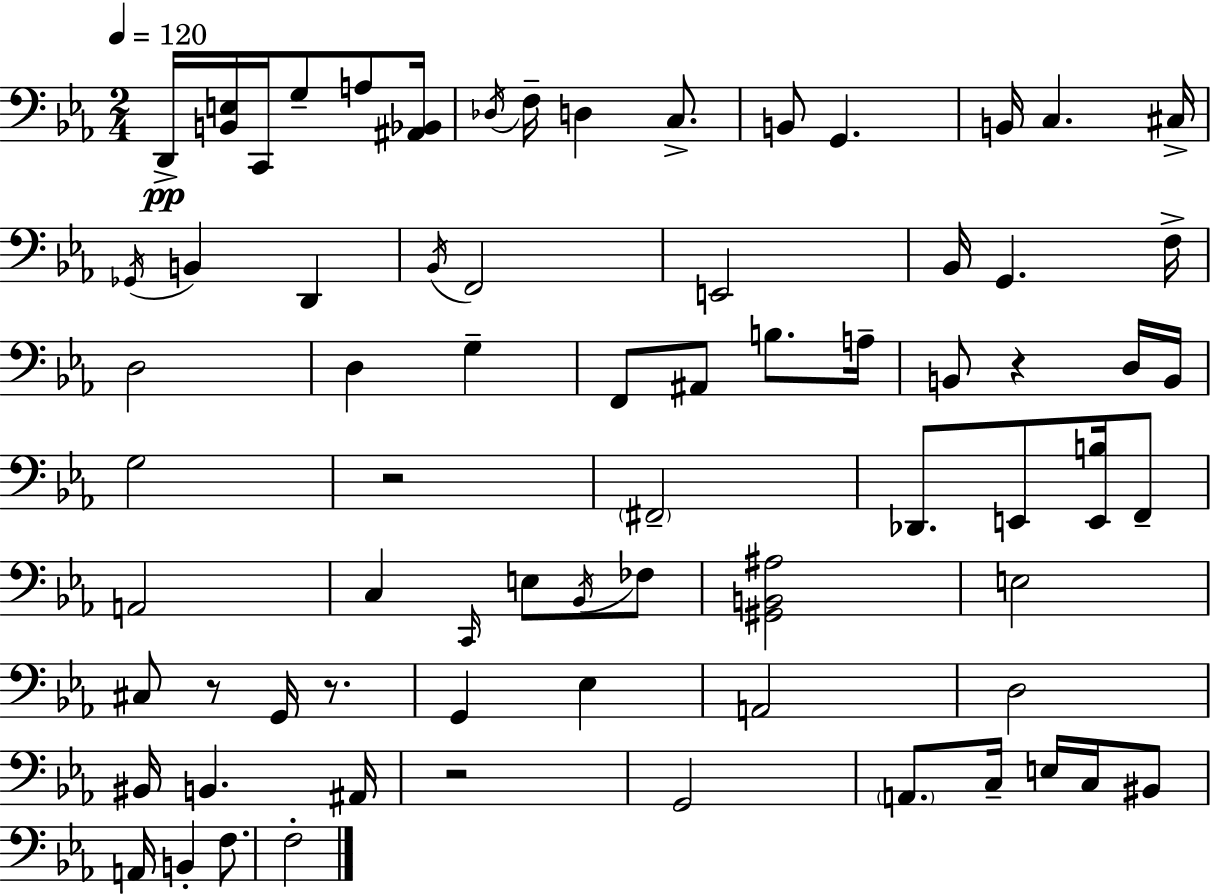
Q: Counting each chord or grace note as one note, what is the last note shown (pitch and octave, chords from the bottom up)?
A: F3